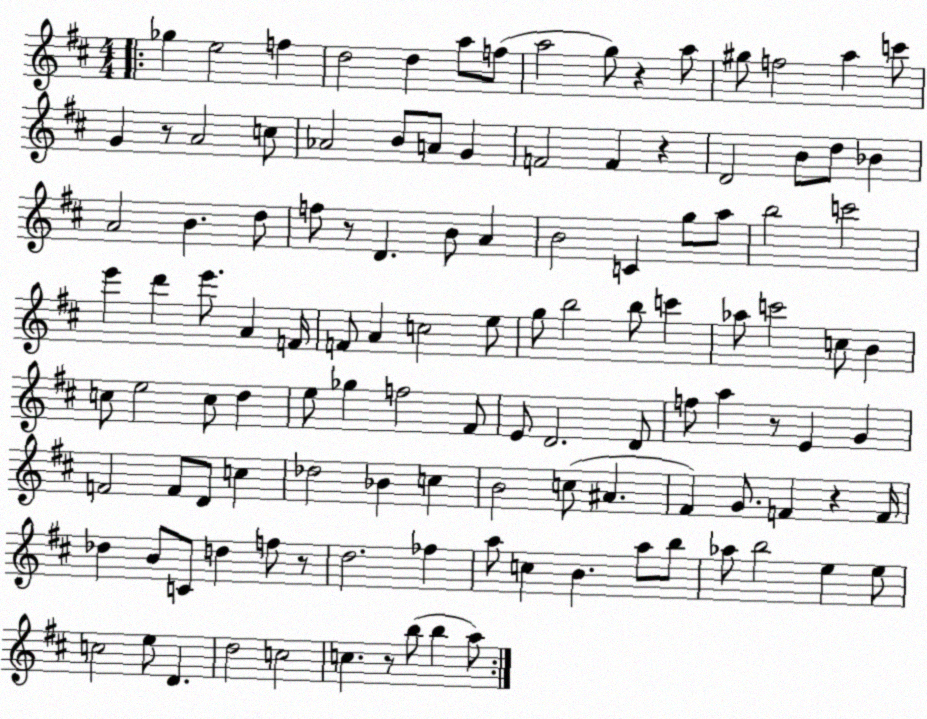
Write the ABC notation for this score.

X:1
T:
M:4/4
L:1/8
K:D
|: _g2 e4 =f2 | d4 d2 a (=f | a4 g) z2 a | ^g =f4 a2 =c' |
G2 z A4 =c | _A4 B =A G2 | =F4 =F2 z2 | D4 B d _B2 |
A4 B3 d | =f z D3 B A2 | B4 =C2 g a | b4 =c'4 |
e'2 d'2 e'3/2 A2 =F/2 | =F A2 =c4 e | g b4 b =c'2 | _a =c'4 =c B2 |
=c e4 =c d2 | e _g2 =f4 ^F | E D6 D | =f a2 z E2 G2 |
=F4 =F D =c2 | _d4 _B2 =c2 | B4 (=c ^A3 | F2) G3/2 =F2 z2 =F/2 |
_d2 B =C =d2 =f z | d6 _f2 | a =c2 B3 a b | _a b4 e2 e |
=c4 e D3 | d4 =c4 | =c3 z (b b2 a) :|